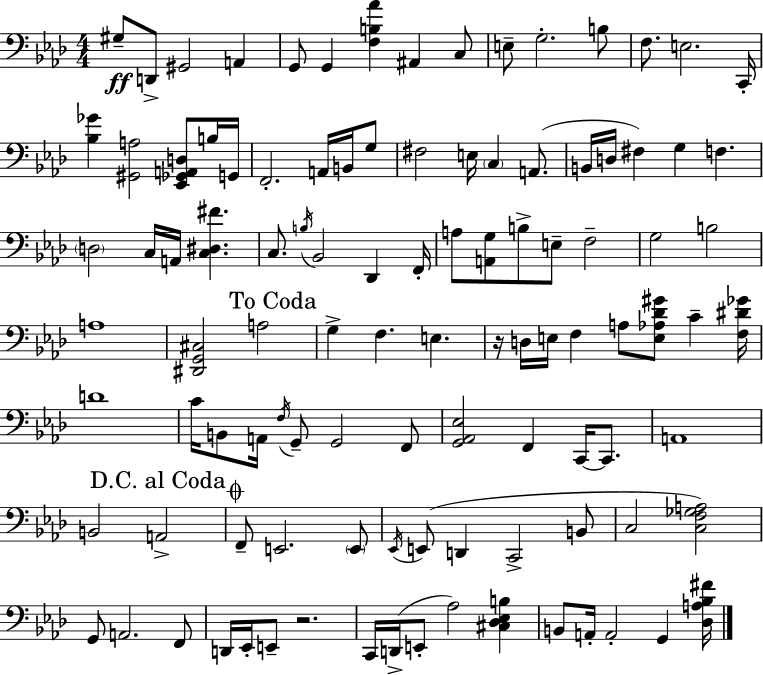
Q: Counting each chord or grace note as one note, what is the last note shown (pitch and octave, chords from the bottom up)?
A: [Db3,A3,Bb3,F#4]